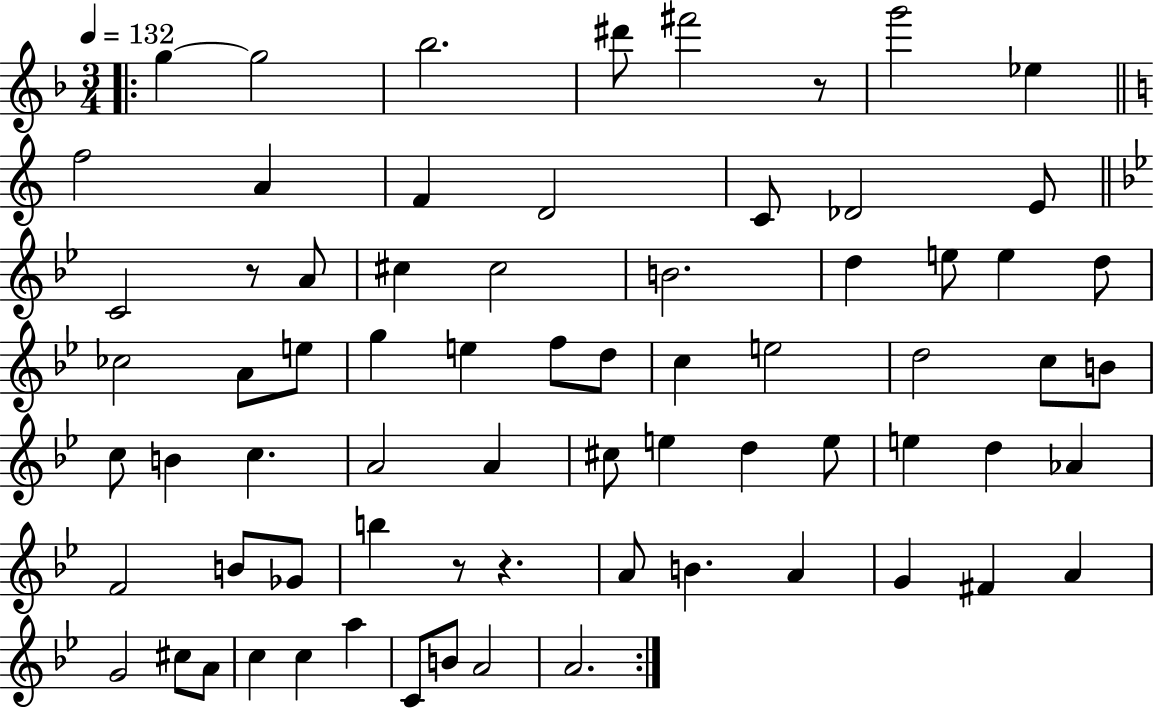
X:1
T:
M:3/4
L:1/8
Q:1/4=132
K:F
|: g2- g4 | b6 | ^d' ^f'4 z | g'4 _e2 ||
K:Am
f4 A2 | F2 D4 | C _D4 E ||
K:Gm
C4 z A | ^c2 ^c4 | =B6 | d2 =e =e2 d |
_c4 A =e | g2 =e2 f d | c2 =e4 | d4 c =B |
c =B2 c3 | A4 A2 | ^c =e2 d2 =e | =e2 d2 _A2 |
F4 =B _G | =b2 z z3 | A =B3 A2 | G2 ^F2 A2 |
G4 ^c A | c2 c2 a2 | C =B A4 | A6 :|